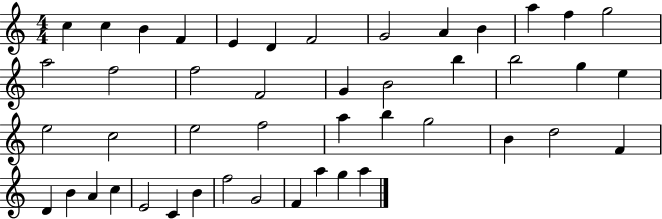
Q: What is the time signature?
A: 4/4